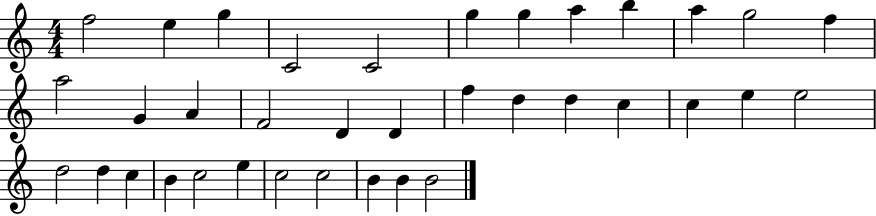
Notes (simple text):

F5/h E5/q G5/q C4/h C4/h G5/q G5/q A5/q B5/q A5/q G5/h F5/q A5/h G4/q A4/q F4/h D4/q D4/q F5/q D5/q D5/q C5/q C5/q E5/q E5/h D5/h D5/q C5/q B4/q C5/h E5/q C5/h C5/h B4/q B4/q B4/h